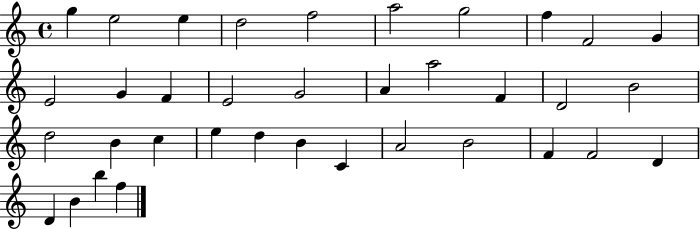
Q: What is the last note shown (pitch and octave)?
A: F5